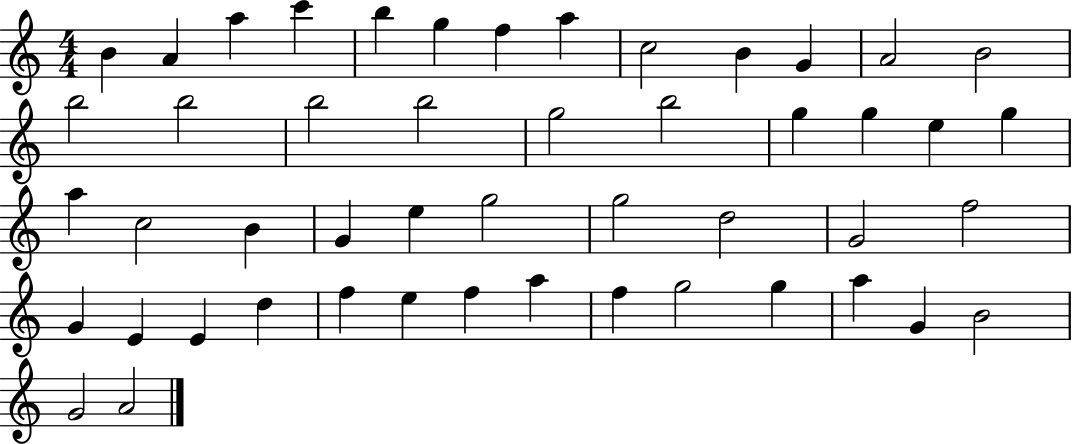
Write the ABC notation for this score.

X:1
T:
M:4/4
L:1/8
K:C
B2 A2 a2 c'2 | b2 g2 f2 a2 | c4 B2 G2 | A4 B4 |
b4 b4 | b4 b4 | g4 b4 | g2 g2 e2 g2 |
a2 c4 B2 | G2 e2 g4 | g4 d4 | G4 f4 |
G2 E2 E2 d2 | f2 e2 f2 a2 | f2 g4 g2 | a2 G2 B4 |
G4 A4 |]